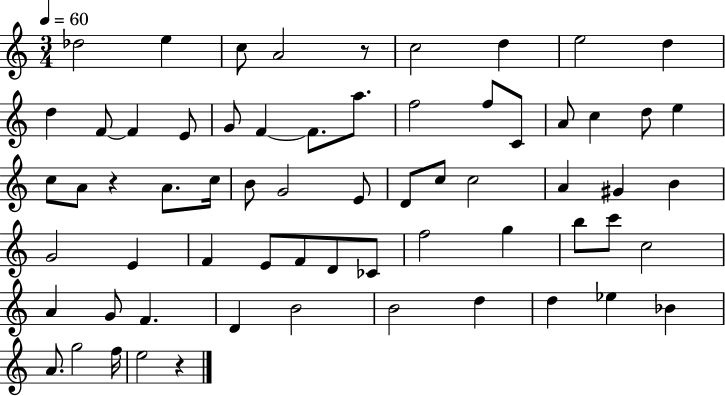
{
  \clef treble
  \numericTimeSignature
  \time 3/4
  \key c \major
  \tempo 4 = 60
  des''2 e''4 | c''8 a'2 r8 | c''2 d''4 | e''2 d''4 | \break d''4 f'8~ f'4 e'8 | g'8 f'4~ f'8. a''8. | f''2 f''8 c'8 | a'8 c''4 d''8 e''4 | \break c''8 a'8 r4 a'8. c''16 | b'8 g'2 e'8 | d'8 c''8 c''2 | a'4 gis'4 b'4 | \break g'2 e'4 | f'4 e'8 f'8 d'8 ces'8 | f''2 g''4 | b''8 c'''8 c''2 | \break a'4 g'8 f'4. | d'4 b'2 | b'2 d''4 | d''4 ees''4 bes'4 | \break a'8. g''2 f''16 | e''2 r4 | \bar "|."
}